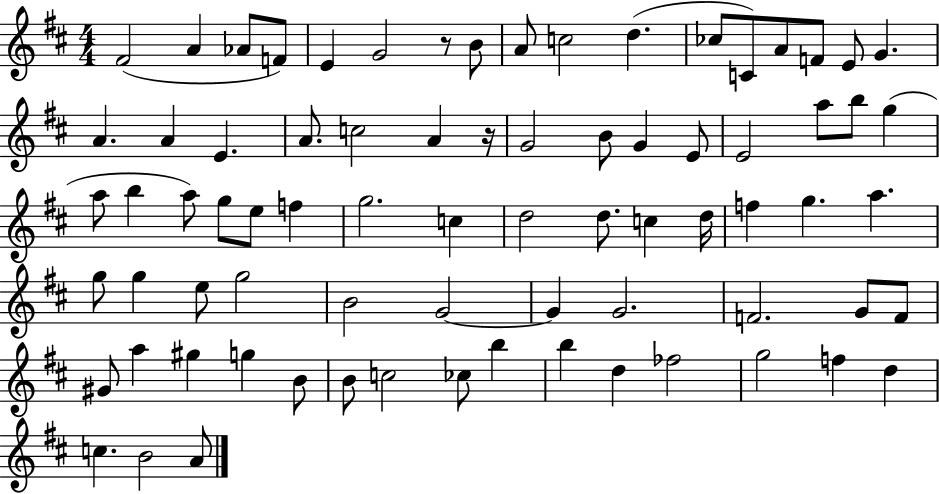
F#4/h A4/q Ab4/e F4/e E4/q G4/h R/e B4/e A4/e C5/h D5/q. Cb5/e C4/e A4/e F4/e E4/e G4/q. A4/q. A4/q E4/q. A4/e. C5/h A4/q R/s G4/h B4/e G4/q E4/e E4/h A5/e B5/e G5/q A5/e B5/q A5/e G5/e E5/e F5/q G5/h. C5/q D5/h D5/e. C5/q D5/s F5/q G5/q. A5/q. G5/e G5/q E5/e G5/h B4/h G4/h G4/q G4/h. F4/h. G4/e F4/e G#4/e A5/q G#5/q G5/q B4/e B4/e C5/h Cb5/e B5/q B5/q D5/q Fb5/h G5/h F5/q D5/q C5/q. B4/h A4/e